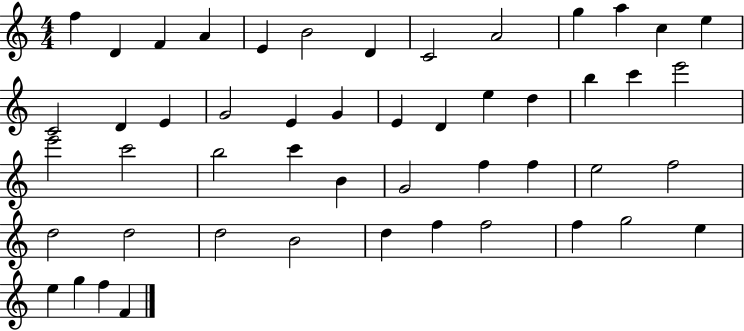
F5/q D4/q F4/q A4/q E4/q B4/h D4/q C4/h A4/h G5/q A5/q C5/q E5/q C4/h D4/q E4/q G4/h E4/q G4/q E4/q D4/q E5/q D5/q B5/q C6/q E6/h E6/h C6/h B5/h C6/q B4/q G4/h F5/q F5/q E5/h F5/h D5/h D5/h D5/h B4/h D5/q F5/q F5/h F5/q G5/h E5/q E5/q G5/q F5/q F4/q